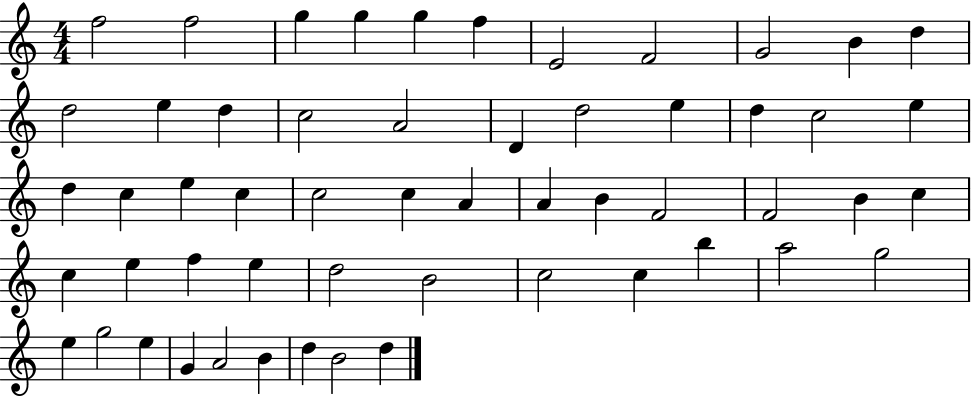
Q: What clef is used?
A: treble